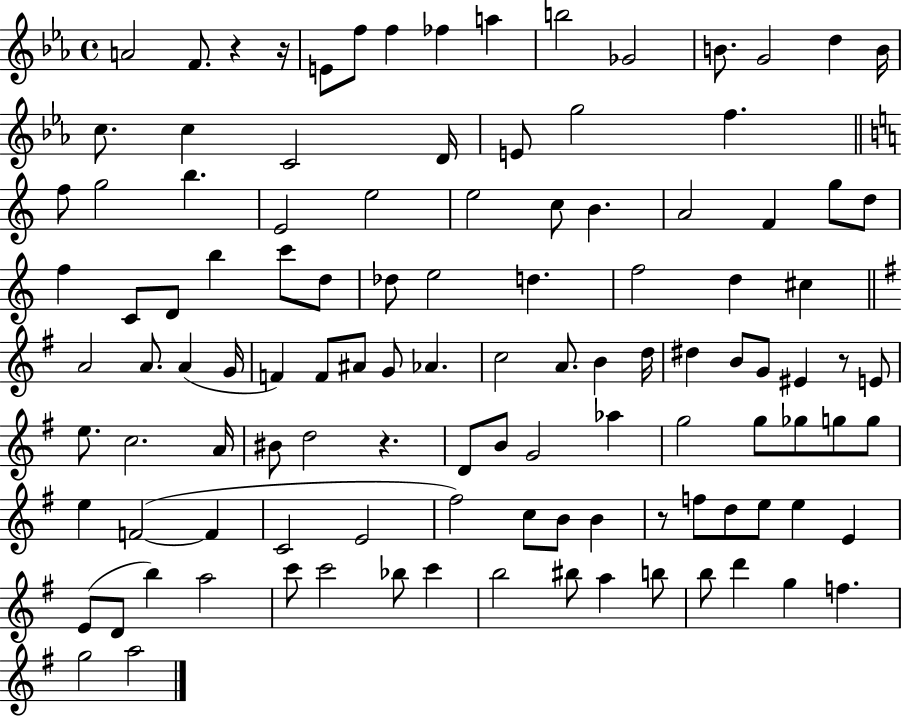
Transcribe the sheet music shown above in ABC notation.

X:1
T:
M:C
L:1/8
K:Eb
=A4 F3/2 z2 z/2 | =E f f2 _f2 =a2 | =b4 _G4 | =B3/2 G4 d2 =B/2 |
c3/2 c2 C4 D/2 | =E g4 f3 ||
K:C
f g4 b3 | E4 e4 | e4 c B3 | A4 F2 g d |
f2 C D b2 c' d | _d e4 =d3 | f4 d2 ^c2 ||
K:G
A4 A3/2 (A2 G/2 | =F2) =F ^A G _A3 | c4 A3/2 B2 d/2 | ^d2 B G ^E2 z =E |
e3/2 c6 A/2 | ^B d4 z3 | D B G4 _a2 | g4 g _g =g =g |
e2 (=F4- =F2 | C4 E4 | f4) c B B2 | z =f d e e2 E2 |
(E D b2) a4 | c' c'4 _b c'2 | b4 ^b a2 =b | b d'2 g2 =f3 |
g4 a4 |]